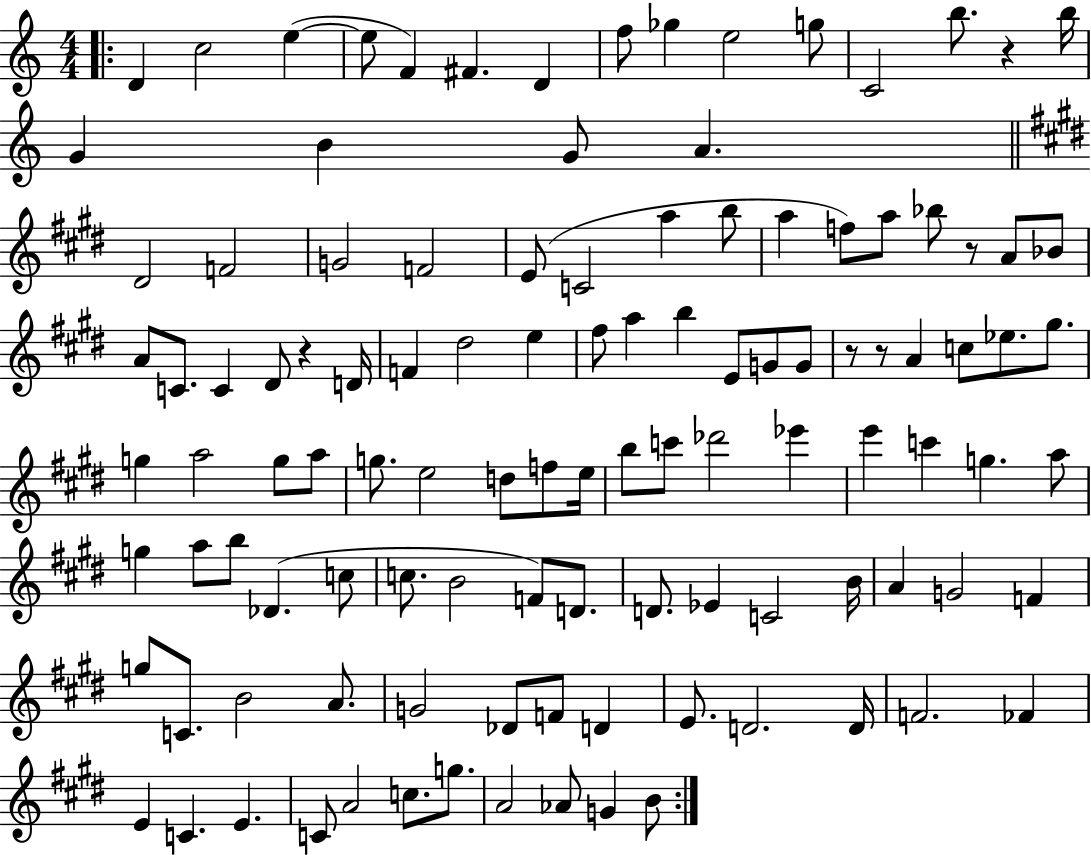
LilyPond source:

{
  \clef treble
  \numericTimeSignature
  \time 4/4
  \key c \major
  \repeat volta 2 { \bar ".|:" d'4 c''2 e''4~( | e''8 f'4) fis'4. d'4 | f''8 ges''4 e''2 g''8 | c'2 b''8. r4 b''16 | \break g'4 b'4 g'8 a'4. | \bar "||" \break \key e \major dis'2 f'2 | g'2 f'2 | e'8( c'2 a''4 b''8 | a''4 f''8) a''8 bes''8 r8 a'8 bes'8 | \break a'8 c'8. c'4 dis'8 r4 d'16 | f'4 dis''2 e''4 | fis''8 a''4 b''4 e'8 g'8 g'8 | r8 r8 a'4 c''8 ees''8. gis''8. | \break g''4 a''2 g''8 a''8 | g''8. e''2 d''8 f''8 e''16 | b''8 c'''8 des'''2 ees'''4 | e'''4 c'''4 g''4. a''8 | \break g''4 a''8 b''8 des'4.( c''8 | c''8. b'2 f'8) d'8. | d'8. ees'4 c'2 b'16 | a'4 g'2 f'4 | \break g''8 c'8. b'2 a'8. | g'2 des'8 f'8 d'4 | e'8. d'2. d'16 | f'2. fes'4 | \break e'4 c'4. e'4. | c'8 a'2 c''8. g''8. | a'2 aes'8 g'4 b'8 | }
}